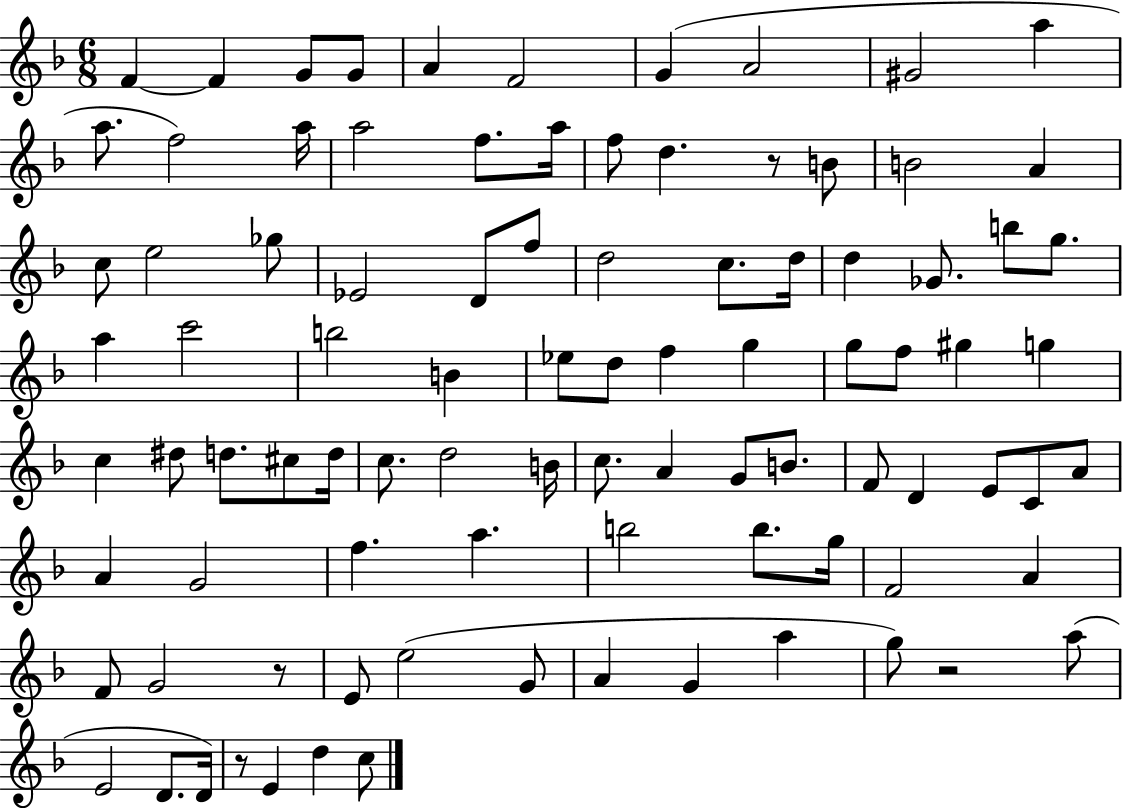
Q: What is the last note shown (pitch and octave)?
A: C5